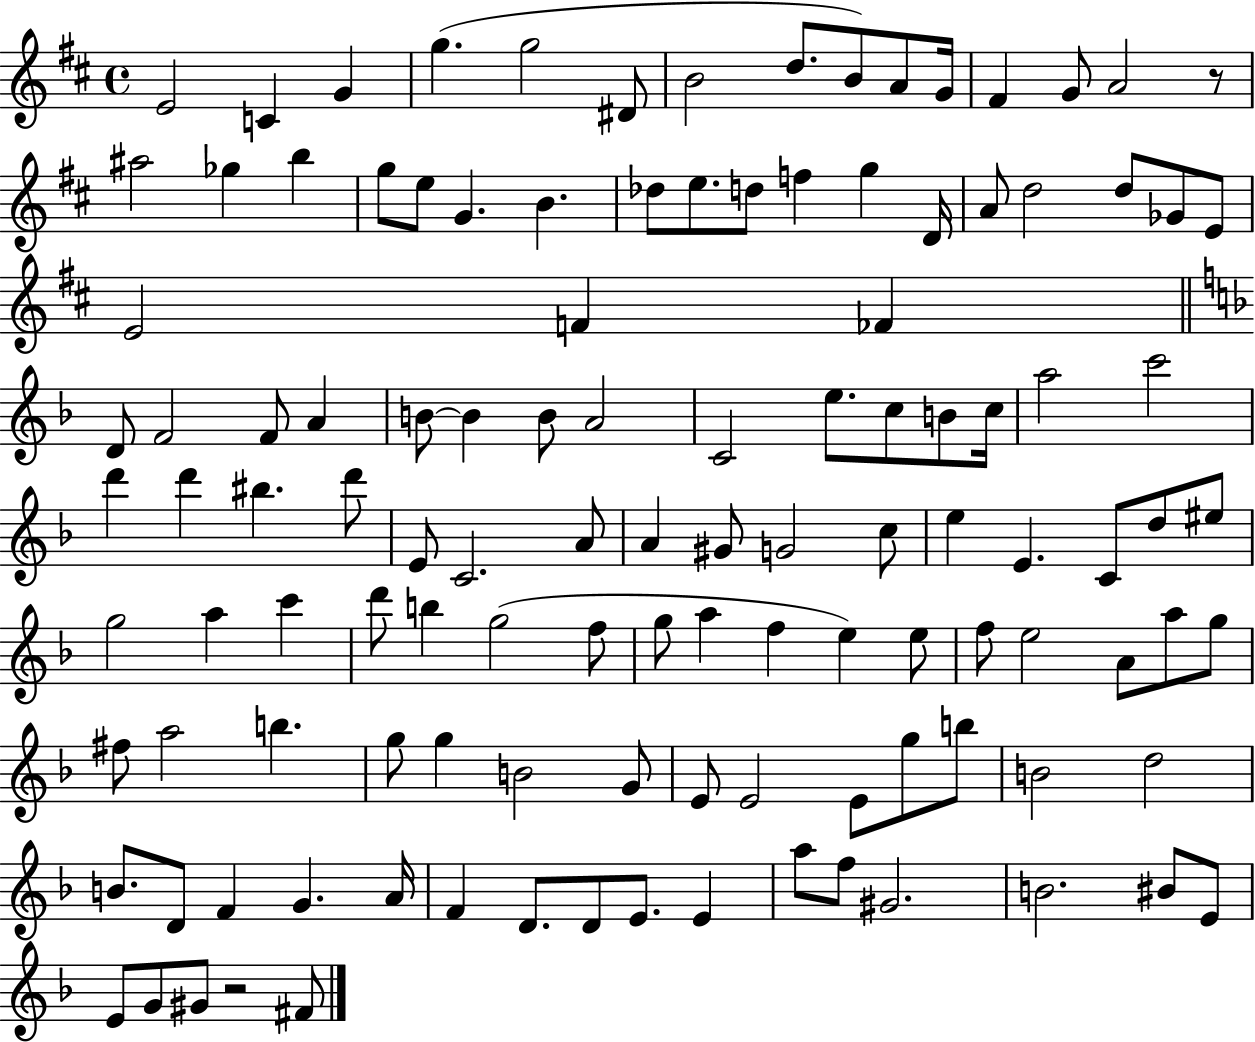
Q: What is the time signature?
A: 4/4